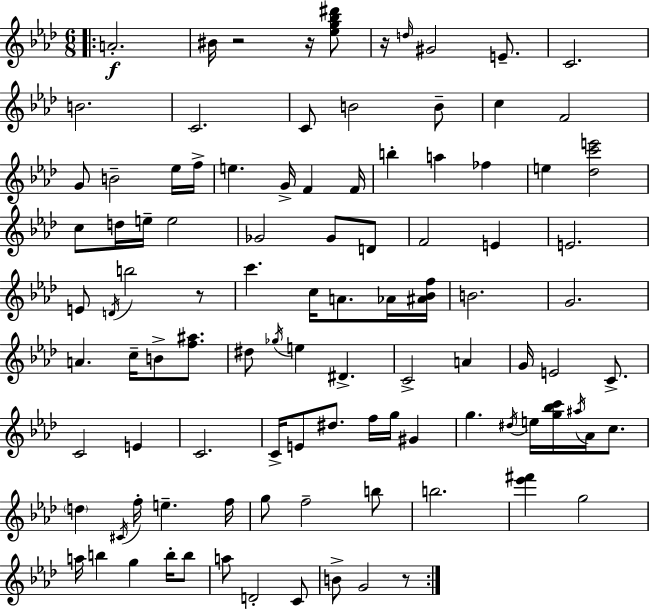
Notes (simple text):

A4/h. B#4/s R/h R/s [Eb5,G5,Bb5,D#6]/e R/s {D5/s} G#4/h E4/e. C4/h. B4/h. C4/h. C4/e B4/h B4/e C5/q F4/h G4/e B4/h Eb5/s F5/s E5/q. G4/s F4/q F4/s B5/q A5/q Fb5/q E5/q [Db5,C6,E6]/h C5/e D5/s E5/s E5/h Gb4/h Gb4/e D4/e F4/h E4/q E4/h. E4/e {D4/s} B5/h R/e C6/q. C5/s A4/e. Ab4/s [A#4,Bb4,F5]/s B4/h. G4/h. A4/q. C5/s B4/e [F5,A#5]/e. D#5/e {Gb5/s} E5/q D#4/q. C4/h A4/q G4/s E4/h C4/e. C4/h E4/q C4/h. C4/s E4/e D#5/e. F5/s G5/s G#4/q G5/q. {D#5/s} E5/s [G5,Bb5,C6]/s {A#5/s} Ab4/s C5/e. D5/q {C#4/s} F5/s E5/q. F5/s G5/e F5/h B5/e B5/h. [Eb6,F#6]/q G5/h A5/s B5/q G5/q B5/s B5/e A5/e D4/h C4/e B4/e G4/h R/e